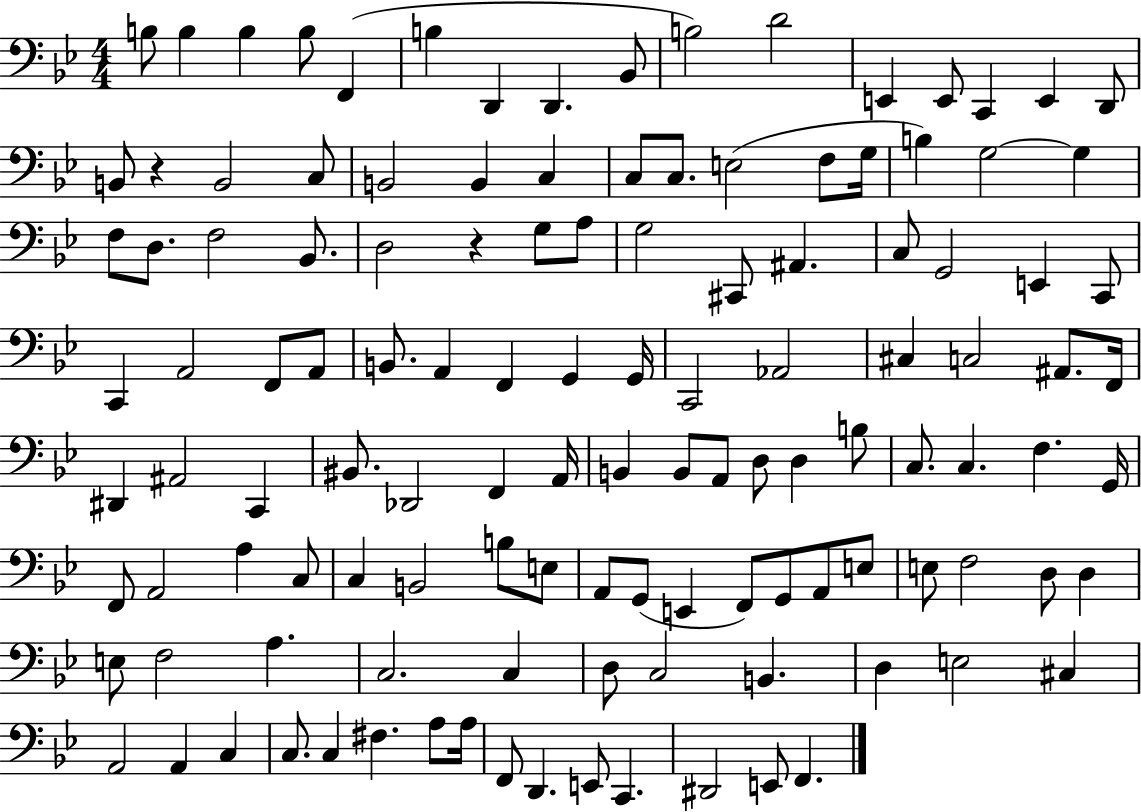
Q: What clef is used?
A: bass